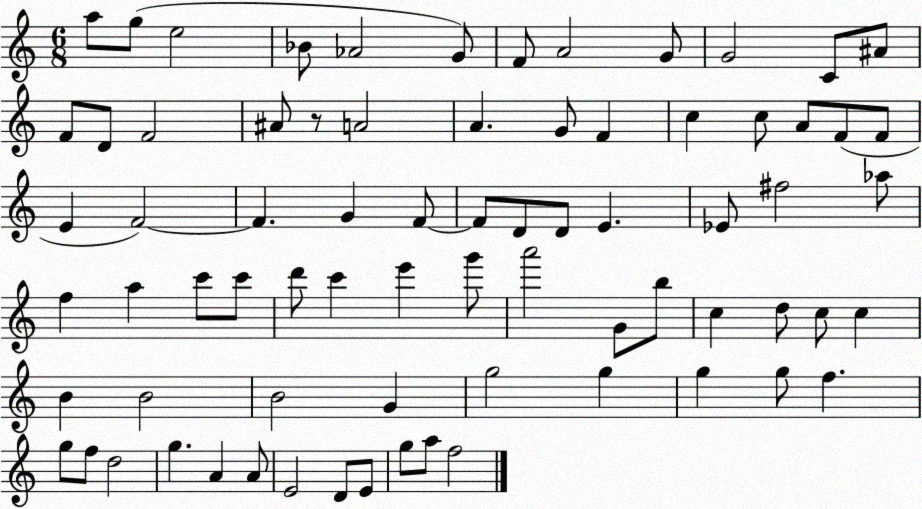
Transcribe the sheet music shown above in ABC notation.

X:1
T:
M:6/8
L:1/8
K:C
a (g e4 | _B _A4 G) | F A4 G | G4 C ^A |
F D F4 | ^A z =A4 | A3 G F2 | c2 c A (F F |
E2 F4-) | F3 G2 F- | F D D E3 | _E ^f4 _a |
f2 a2 c' c' | d' c'2 e'2 g' | a'4 G b | c2 d c c2 |
B2 B4 | B4 G2 | g4 g2 | g2 g f3 |
g f d4 | g3 A2 A | E4 D E | g a f4 |]